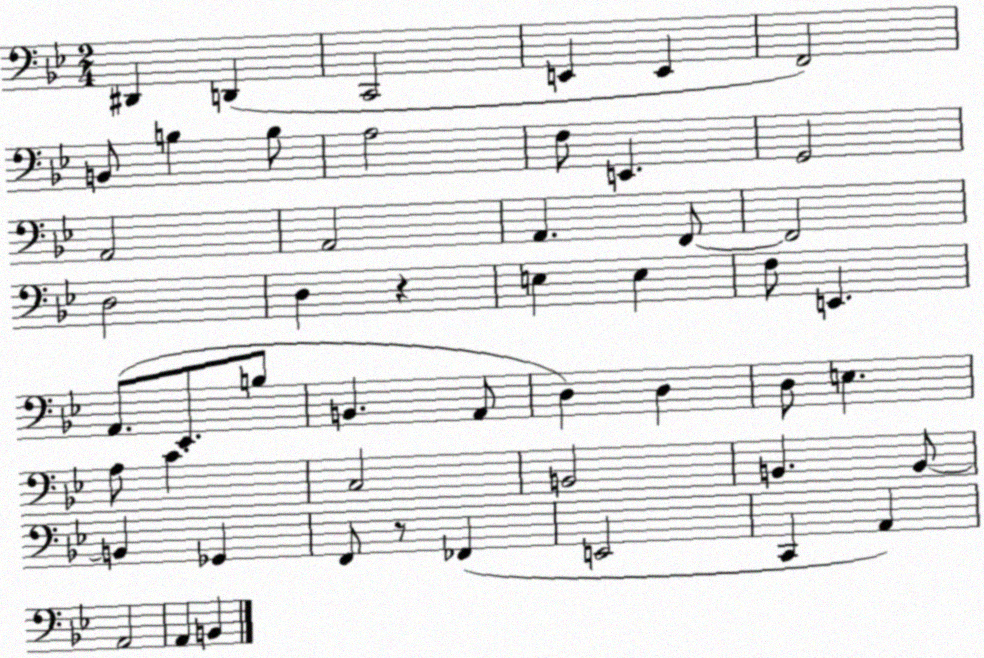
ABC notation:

X:1
T:
M:2/4
L:1/8
K:Bb clef=bass
^D,,2 (=D,,2 | C,,4 | =E,,2 =E,,2 | F,,4) |
=B,, =B,2 =B, | A,4 | F, =E,,3 | G,,4 |
A,,4 | A,,4 | A,,3 F,,- | F,,4 |
D,4 | D,2 z2 | =E,2 =E,2 | F, =E,,3 |
(A,,3/2 E,,3/2 =B, | =B,,3 A,, | D,2) D,2 | D, =E,3 |
A, C3 | C,4 | =B,,4 | =B,,3 =B,,- |
=B,,2 _G,,2 | F,, z (_F,,2 | =E,,4 | C,,2 A,,2) |
A,,4 | A,,2 =B,,2 |]